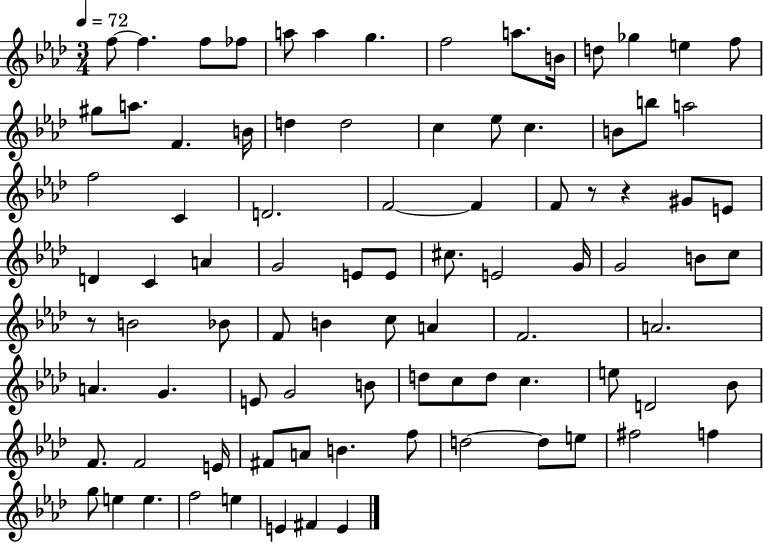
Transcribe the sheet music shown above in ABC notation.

X:1
T:
M:3/4
L:1/8
Q:1/4=72
K:Ab
f- f3 f _f | =a =a2 g3 | f4 =a3/2 =B/2 | =d _g2 =e2 f |
^g =a3/2 F3 =B/2 | =d2 =d4 | c2 e c3 | =B =b =a4 |
f4 C2 | =D6 | F4- F2 | F z z2 ^G =E |
=D2 C2 =A2 | G4 =E =E | ^c3/2 =E4 G/2 | G4 =B c |
z =B4 _B | F =B2 c =A2 | F6 | =A6 |
=A3 G3 | =E G4 =B | =d c =d c3 | =e =D4 B |
F3/2 F4 =E/2 | ^F =A =B3 =f | =d4- =d =e | ^f4 =f2 |
g =e2 =e3 | f4 =e2 | =E2 ^F2 =E2 |]